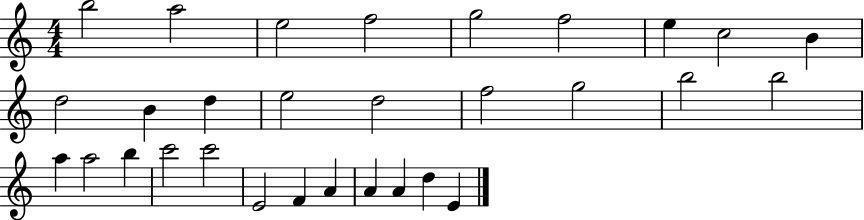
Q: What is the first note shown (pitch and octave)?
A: B5